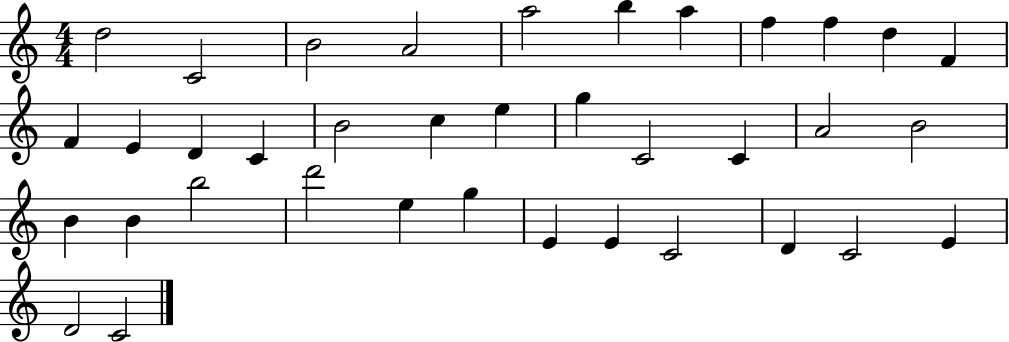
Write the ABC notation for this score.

X:1
T:
M:4/4
L:1/8
K:C
d4 C4 | B4 A4 | a4 b2 a2 | f2 f2 d2 F2 |
F2 E2 D2 C2 | B4 c2 e2 | g2 C4 C2 | A4 B4 |
B2 B2 b4 | d'4 e2 g2 | E2 E2 C4 | D2 C4 E2 |
D4 C4 |]